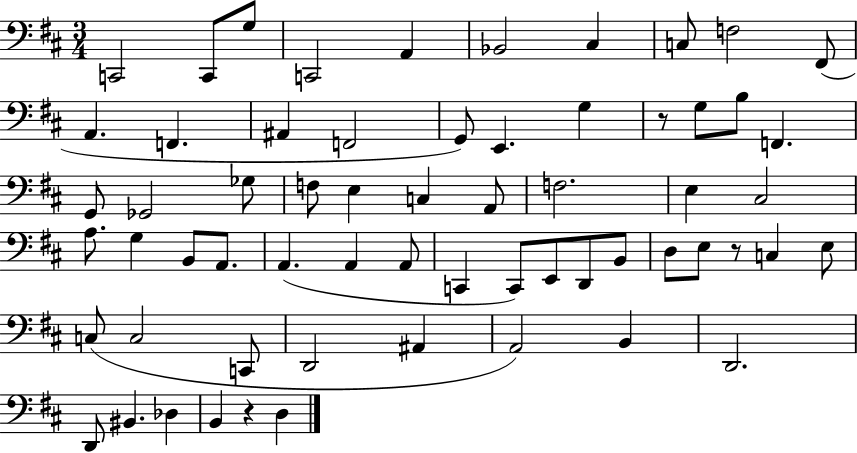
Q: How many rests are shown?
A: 3